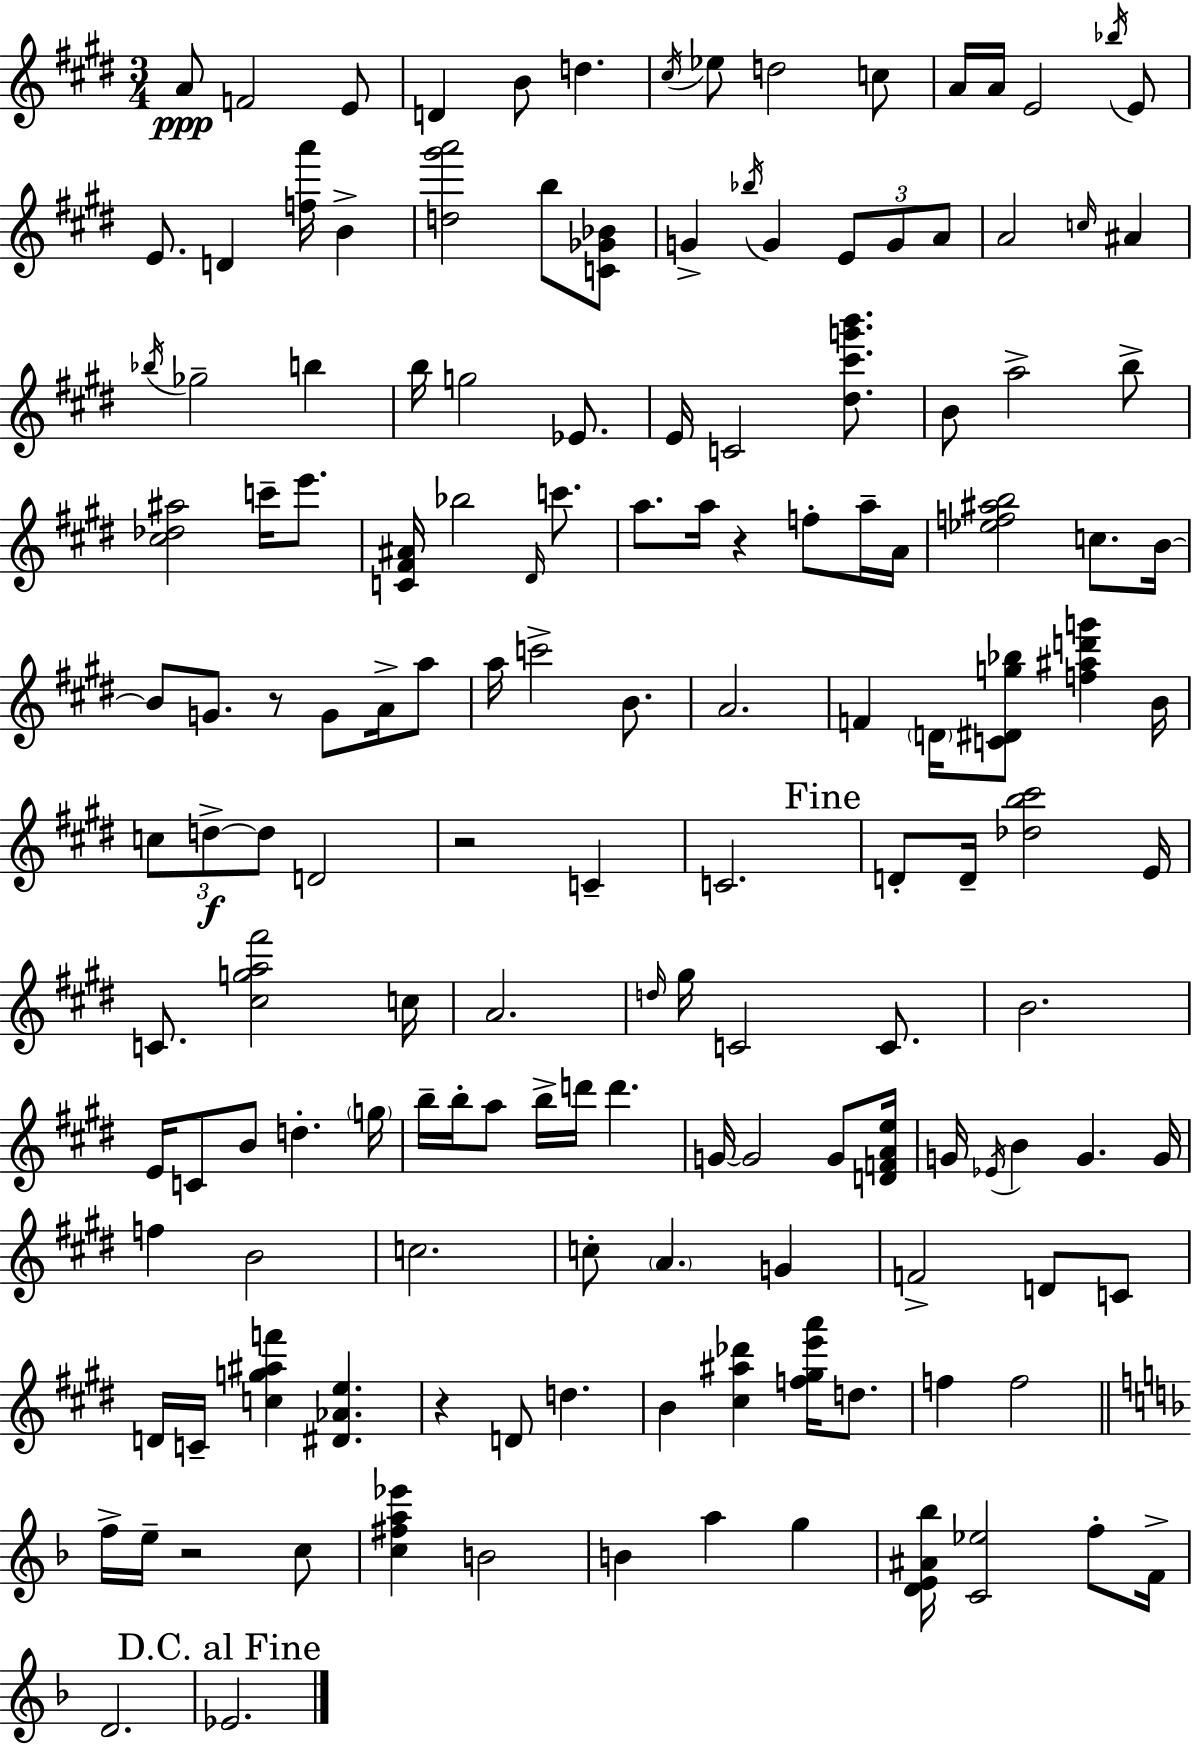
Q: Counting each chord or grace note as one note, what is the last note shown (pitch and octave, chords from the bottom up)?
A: Eb4